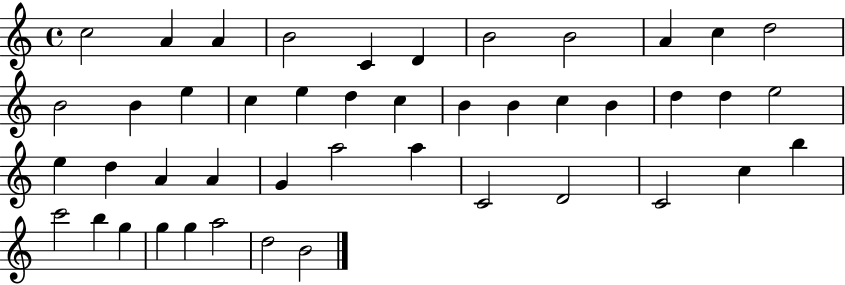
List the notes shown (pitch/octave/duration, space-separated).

C5/h A4/q A4/q B4/h C4/q D4/q B4/h B4/h A4/q C5/q D5/h B4/h B4/q E5/q C5/q E5/q D5/q C5/q B4/q B4/q C5/q B4/q D5/q D5/q E5/h E5/q D5/q A4/q A4/q G4/q A5/h A5/q C4/h D4/h C4/h C5/q B5/q C6/h B5/q G5/q G5/q G5/q A5/h D5/h B4/h